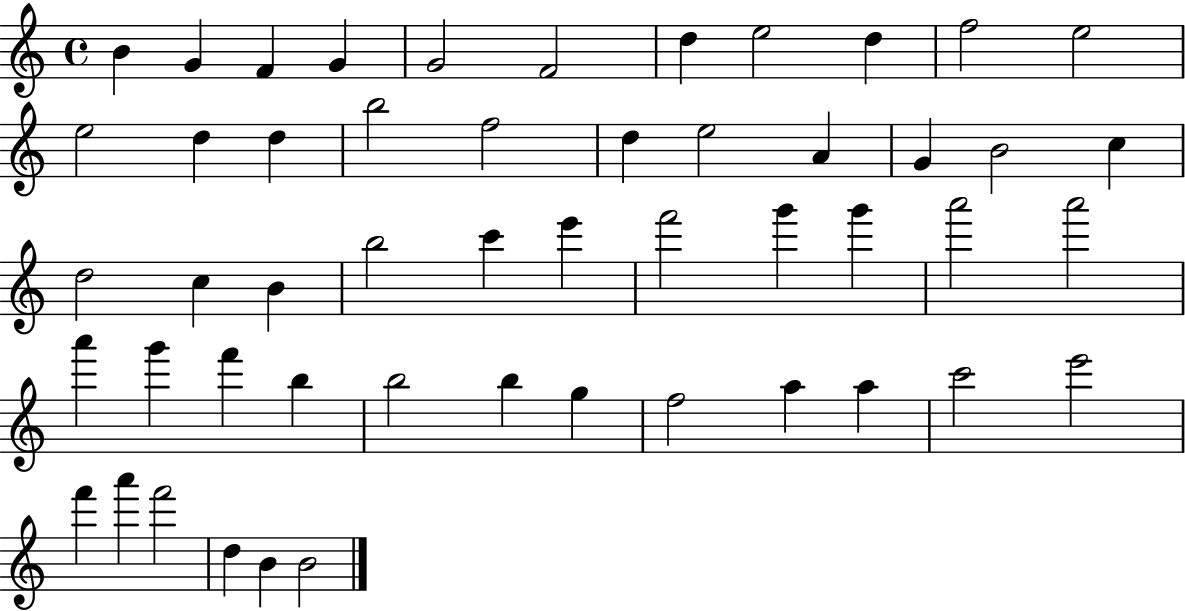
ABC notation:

X:1
T:
M:C
L:1/8
K:C
B2 G2 F2 G2 | G4 F4 | d2 e4 d2 | f4 e4 |
e4 d2 d2 | b4 f4 | d2 e4 A2 | G2 B4 c2 |
d4 c2 B2 | b4 c'2 e'2 | f'4 g'2 g'2 | a'4 a'4 |
a'2 g'2 f'2 b2 | b4 b2 g2 | f4 a2 a2 | c'4 e'4 |
f'2 a'2 f'4 | d2 B2 B4 |]